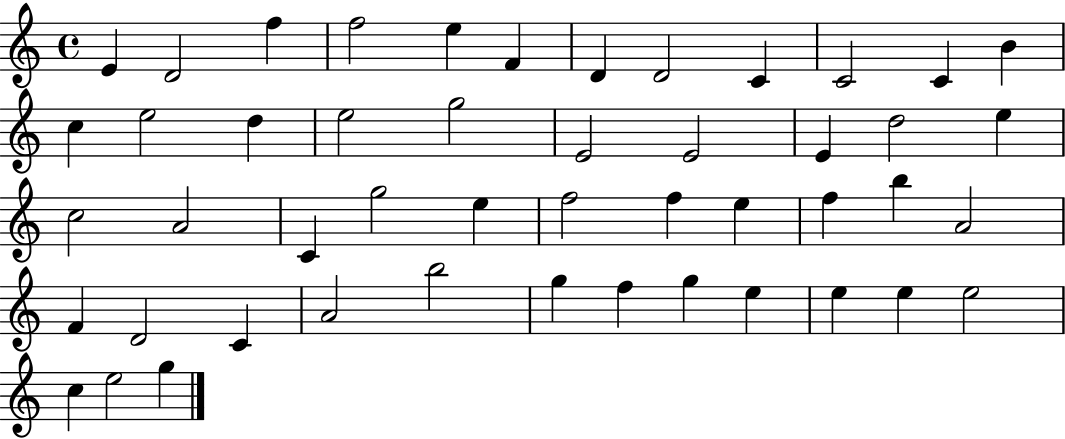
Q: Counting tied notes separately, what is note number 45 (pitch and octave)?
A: E5